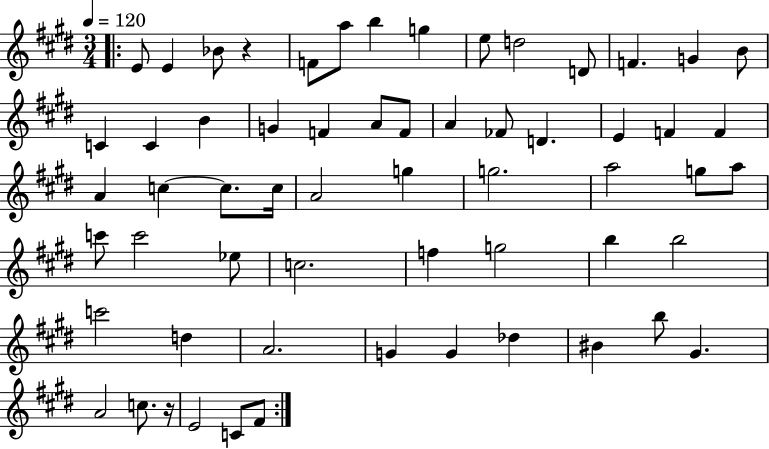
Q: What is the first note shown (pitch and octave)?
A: E4